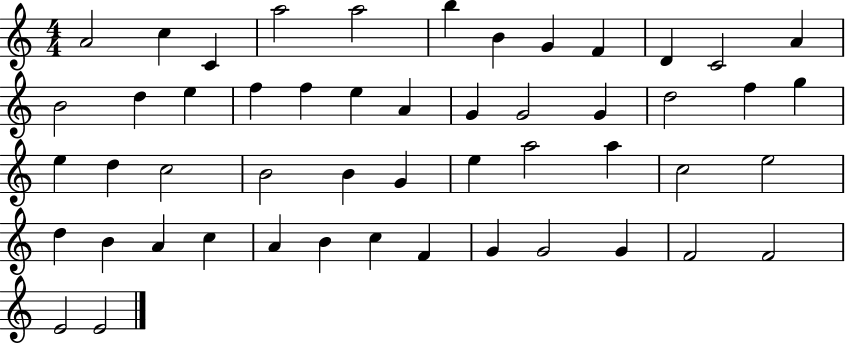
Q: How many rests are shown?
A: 0